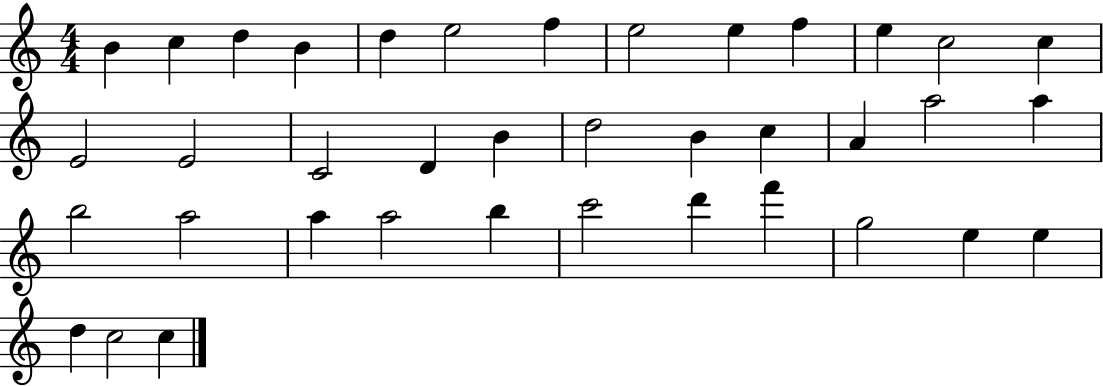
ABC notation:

X:1
T:
M:4/4
L:1/8
K:C
B2 c2 d2 B2 | d2 e4 f2 | e4 e2 f2 | e2 c4 c2 |
E4 E4 | C4 D2 B2 | d4 B2 c2 | A2 a4 a2 |
b4 a4 | a2 a4 b2 | c'4 d'2 f'2 | g4 e2 e2 |
d2 c4 c2 |]